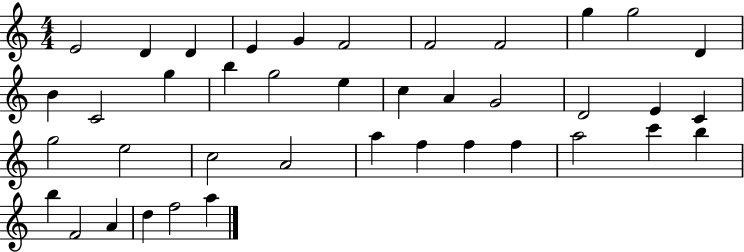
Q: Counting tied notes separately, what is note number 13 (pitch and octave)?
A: C4